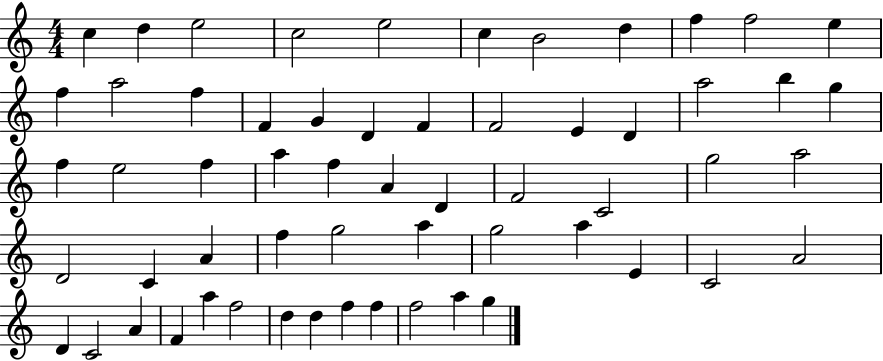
C5/q D5/q E5/h C5/h E5/h C5/q B4/h D5/q F5/q F5/h E5/q F5/q A5/h F5/q F4/q G4/q D4/q F4/q F4/h E4/q D4/q A5/h B5/q G5/q F5/q E5/h F5/q A5/q F5/q A4/q D4/q F4/h C4/h G5/h A5/h D4/h C4/q A4/q F5/q G5/h A5/q G5/h A5/q E4/q C4/h A4/h D4/q C4/h A4/q F4/q A5/q F5/h D5/q D5/q F5/q F5/q F5/h A5/q G5/q